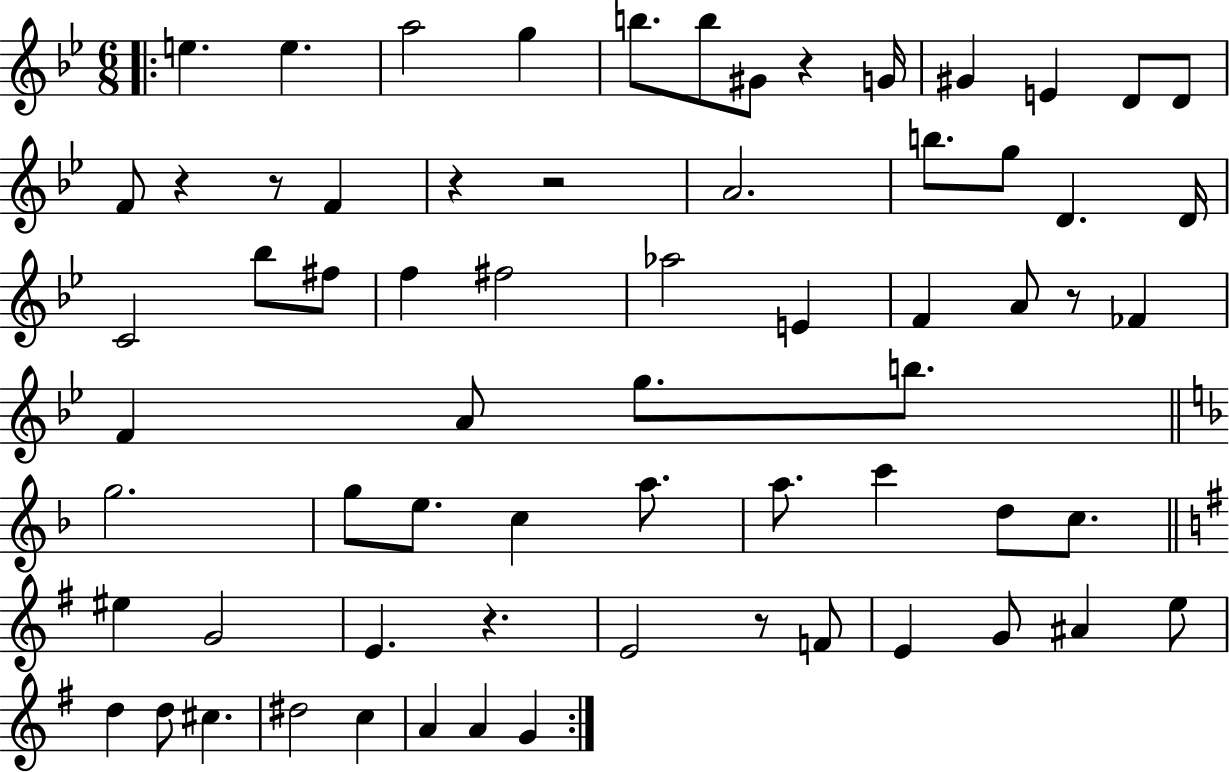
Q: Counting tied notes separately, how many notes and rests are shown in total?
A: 67